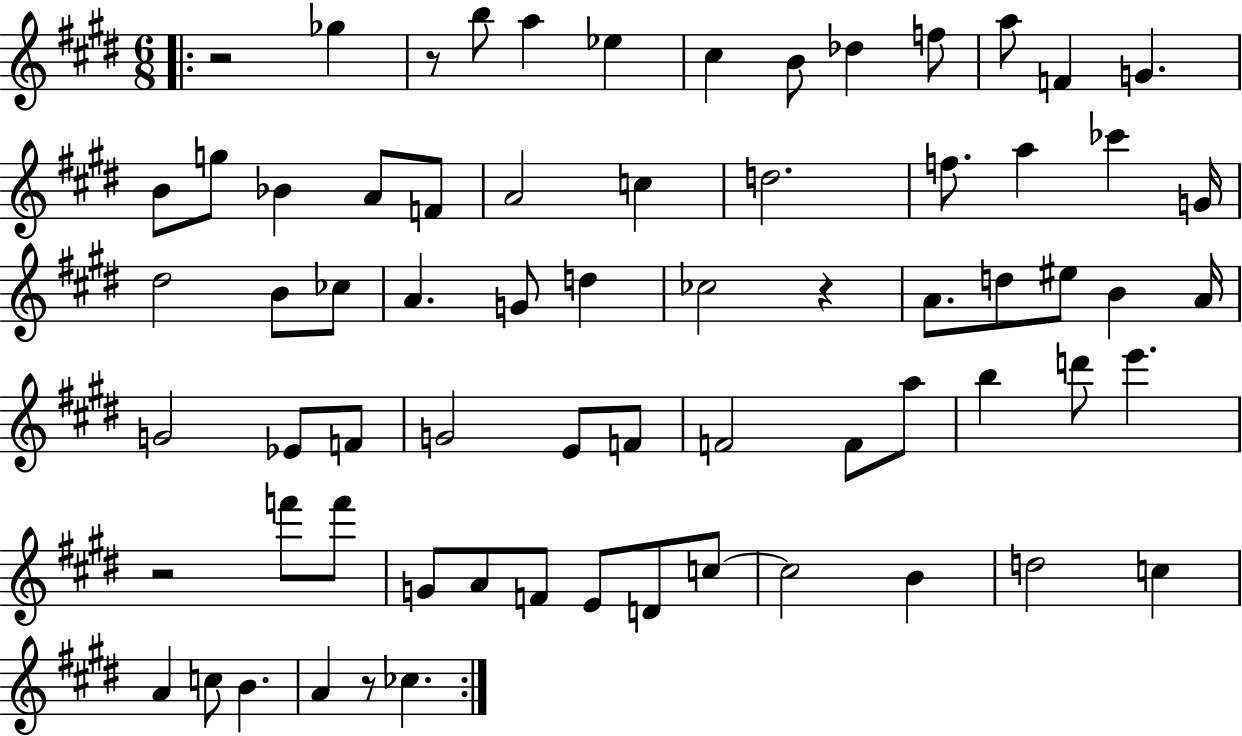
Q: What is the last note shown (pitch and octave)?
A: Cb5